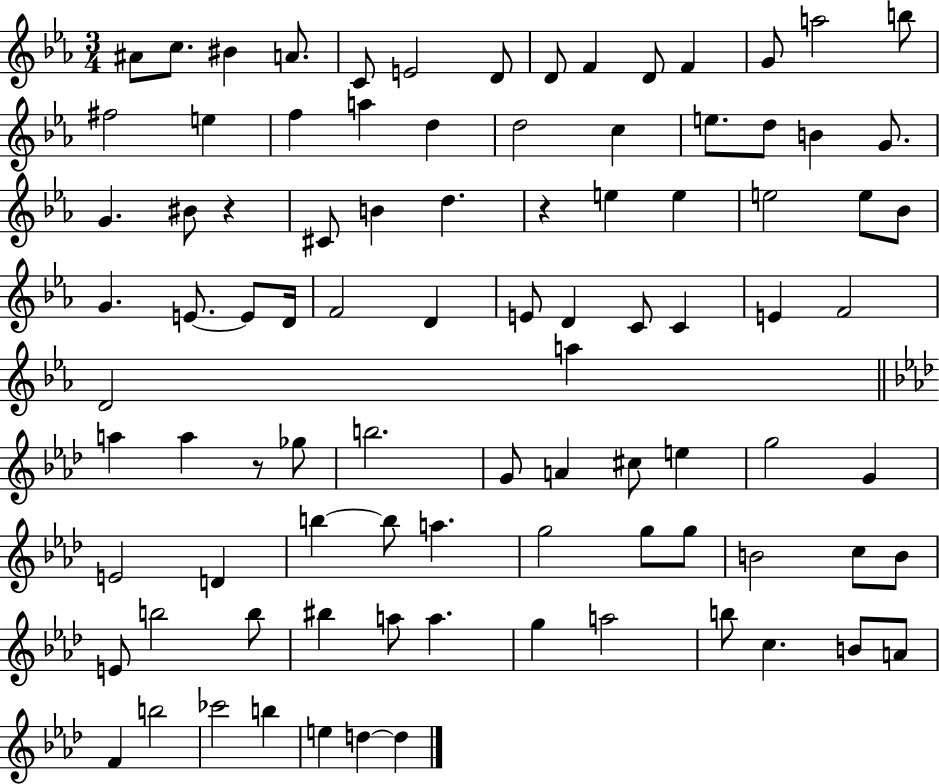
X:1
T:
M:3/4
L:1/8
K:Eb
^A c3/2 ^B2 =A3/2 | C =E4 D | D F2 D F2 | G =a4 =b |
^f4 =e2 | f2 =a2 d2 | d4 c2 | =e3/2 d =B2 G3/2 |
G3 ^B z2 | ^C =B2 d3 | z2 =e2 =e2 | =e4 =e B |
G3 =E3/2- =E D/2 | F4 D2 | =E D2 C C2 | =E2 F4 |
D4 =a2 ||
K:Fm
=a2 =a2 z _g | =b6 | G =A2 ^c =e2 | g4 G2 |
=E4 =D2 | =b2- =b =a3 | g4 g g | =B4 c =B |
=E =b4 =b | ^b2 =a =a3 | g2 =a4 | =b c3 =B =A |
F2 =b4 | _c'4 =b2 | =e2 =d2- =d2 |]